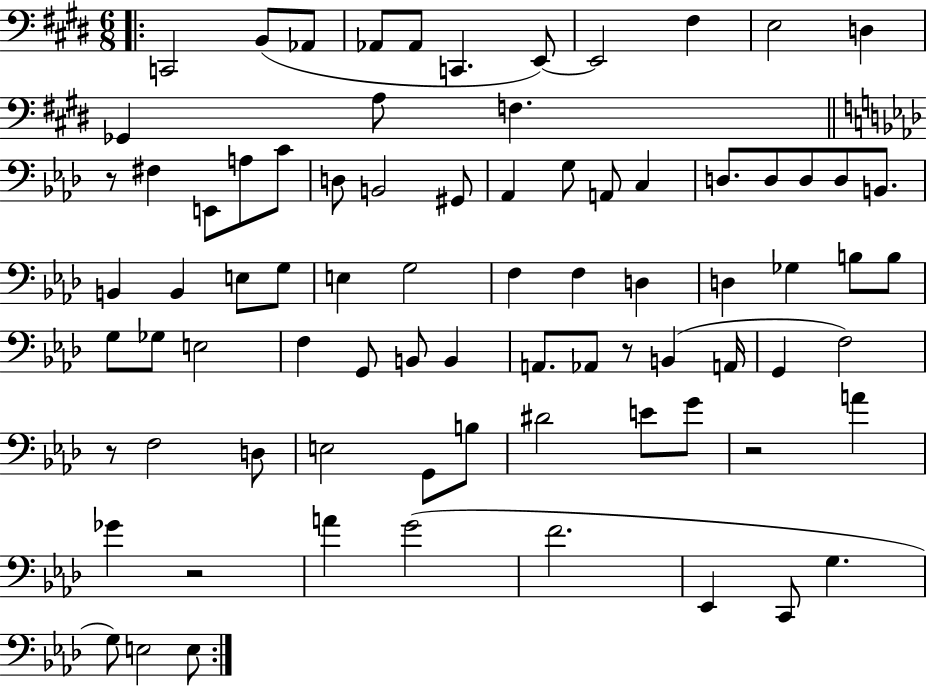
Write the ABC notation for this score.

X:1
T:
M:6/8
L:1/8
K:E clef=bass
|: =C,,4 (B,, _A,, | _A,, _A,, =C,,3 E,,-) | E,,4 F,2 | E,4 =D,2 |
_G,,2 A, =F,3 ||
K:Ab clef=bass
z ^F,2 =E,, =A, C | =D, =B,,4 ^G,, | A,,2 G, =A,, C,2 | =D,3/2 =D, =D, =D, =B,,3/2 |
=B,,2 =B,,2 =E, G, | =E,2 G,4 | F,2 F,2 =D,2 | =D,2 _G,2 =B, =B, |
G, _G, =E,4 | F,2 G,, =B,, =B,,2 | =A,,3/2 _A,, z (=B,,2 =A,,/2 | G,,2 F,4) |
z F,4 =D, | =E,4 G,, =B, | ^D4 =E G | z4 =A2 |
_G2 z4 | =A2 (G4 | F6 | E,,2 C,, G,3 |
G,) =E,4 =E, :|